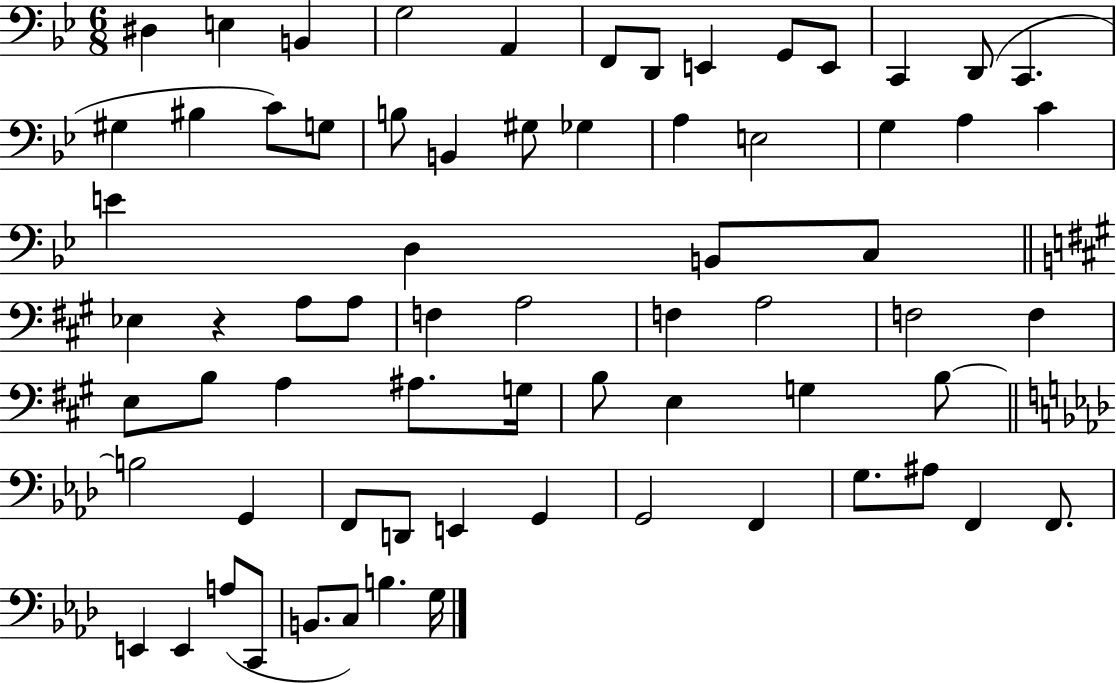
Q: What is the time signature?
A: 6/8